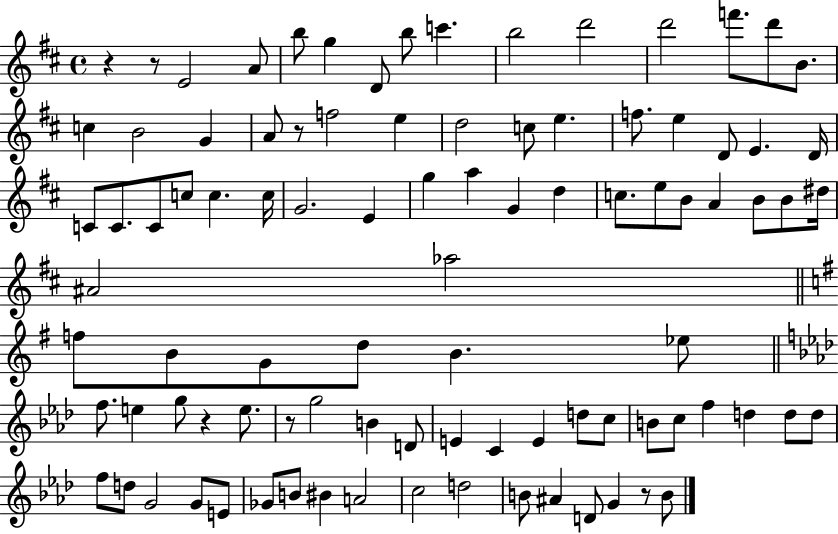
X:1
T:
M:C
L:1/8
K:D
z2 z E4 A | b g2 D b =c'3 | b4 d'4 | d'4 =f'3/2 d' B3/2 |
=c2 B4 G2 | A z =f4 e2 | d4 =c e3 | =f3/2 e2 D E3 D/2 |
=C =C3/2 =C =c =c3 =c/2 | G6 E2 | g2 a2 G2 d2 | =c3/2 e B A2 B B ^d/2 |
^A4 _a4 ||
K:Em
=f B G d B3 _e ||
K:Ab
f3/2 =e2 g z2 =e3/2 | z g4 =B2 =D | =E2 C2 =E2 =d c | =B c f2 =d2 =d =d |
f =d G4 G =E | _G =B ^B2 =A4 | c4 =d4 | =B ^A2 =D G2 z =B |]